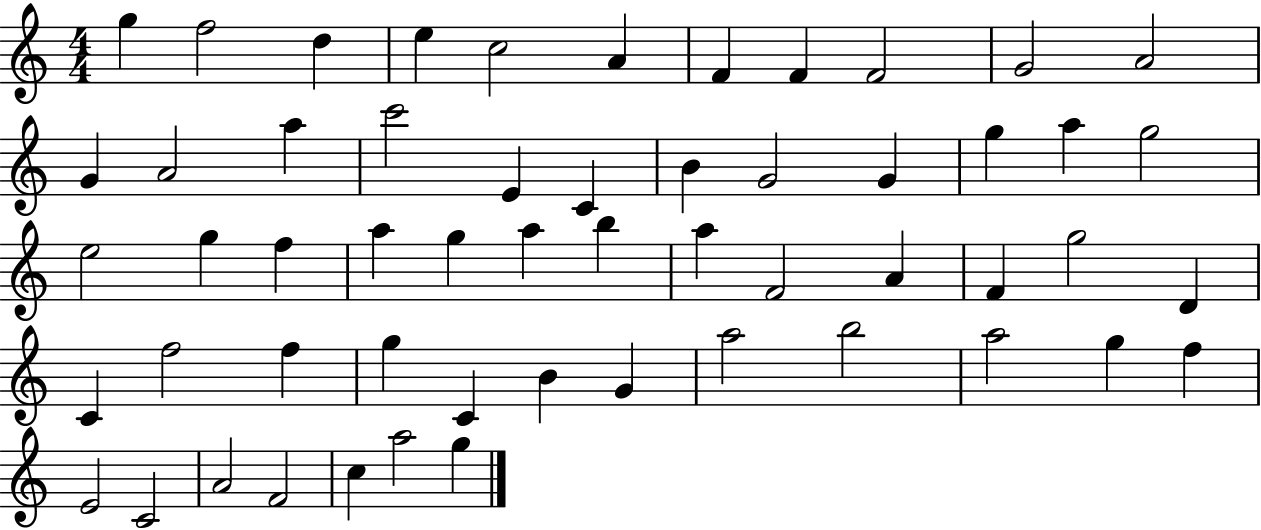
X:1
T:
M:4/4
L:1/8
K:C
g2 f4 d2 | e2 c4 A2 | F2 F2 F4 | G4 A4 |
G2 A4 a2 | c'4 E2 C2 | B2 G4 G2 | g2 a2 g4 |
e4 g2 f2 | a2 g2 a2 b2 | a2 F4 A2 | F2 g4 D2 |
C2 f4 f2 | g2 C2 B2 G2 | a4 b4 | a4 g2 f2 |
E4 C4 | A4 F4 | c2 a4 g2 |]